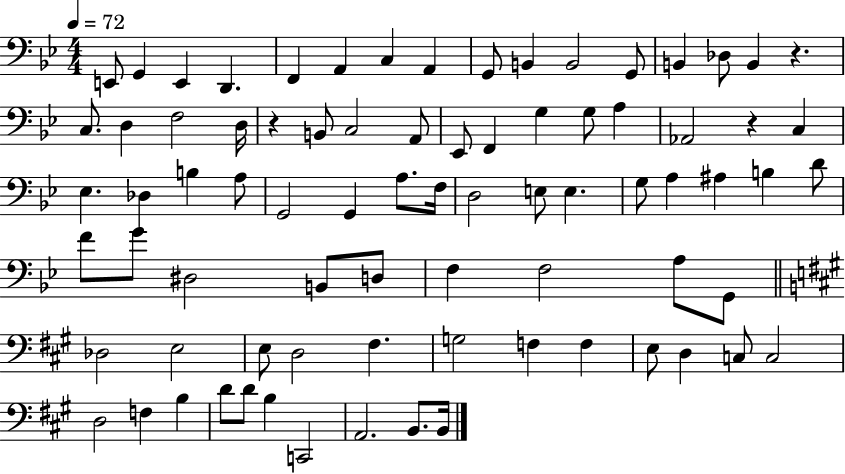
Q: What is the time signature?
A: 4/4